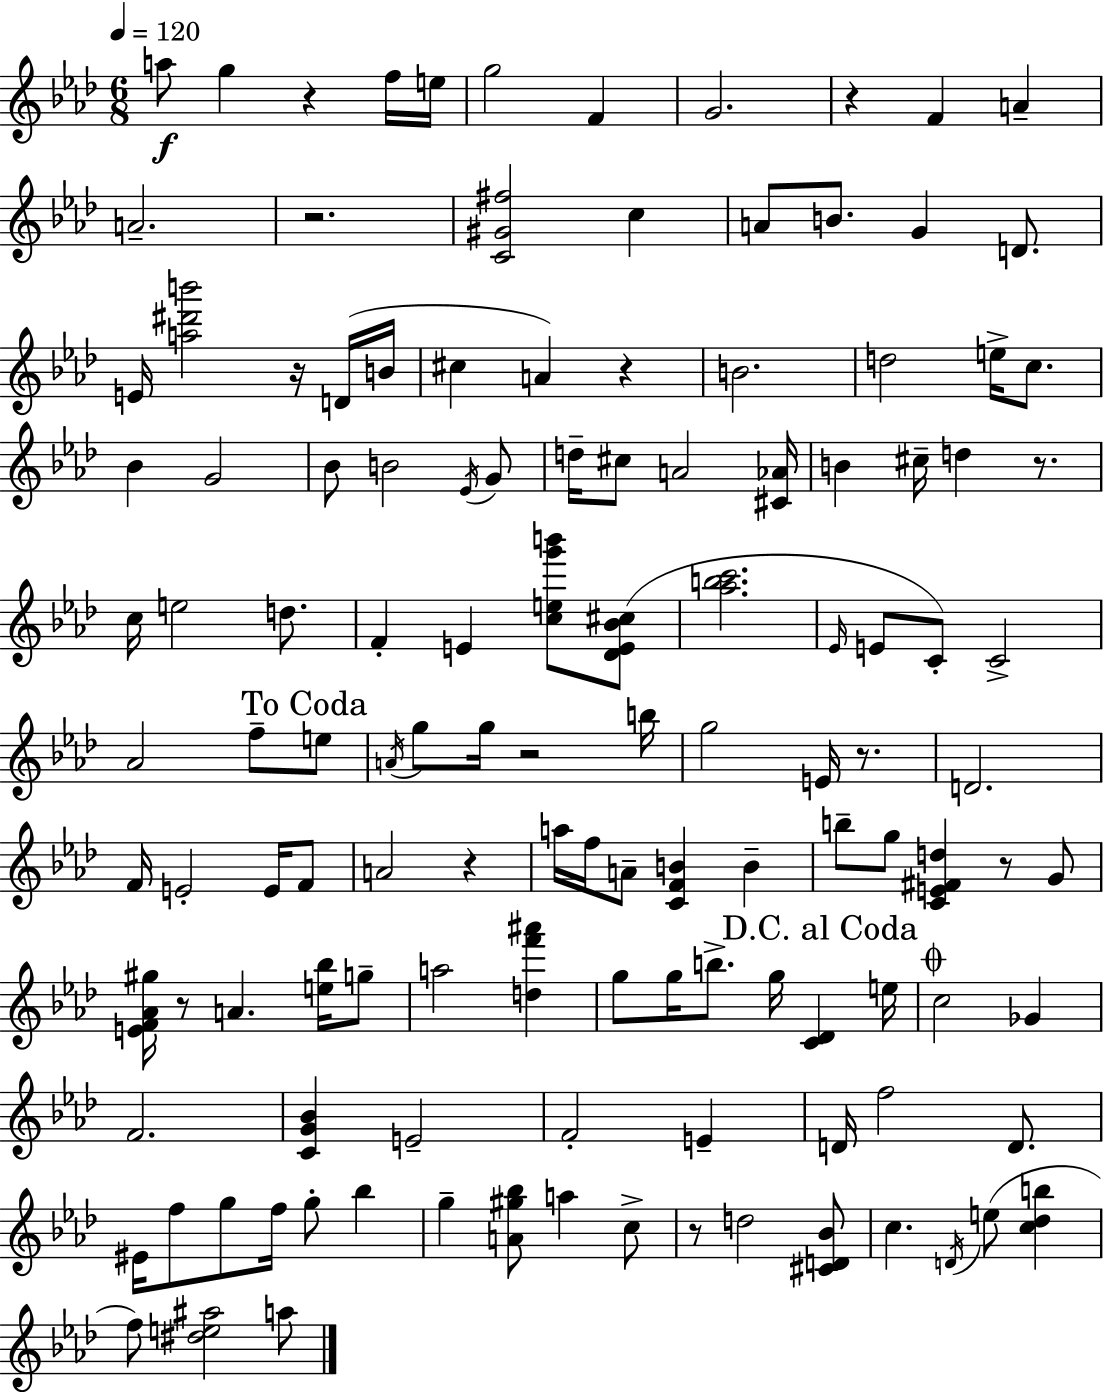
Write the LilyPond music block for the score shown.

{
  \clef treble
  \numericTimeSignature
  \time 6/8
  \key f \minor
  \tempo 4 = 120
  a''8\f g''4 r4 f''16 e''16 | g''2 f'4 | g'2. | r4 f'4 a'4-- | \break a'2.-- | r2. | <c' gis' fis''>2 c''4 | a'8 b'8. g'4 d'8. | \break e'16 <a'' dis''' b'''>2 r16 d'16( b'16 | cis''4 a'4) r4 | b'2. | d''2 e''16-> c''8. | \break bes'4 g'2 | bes'8 b'2 \acciaccatura { ees'16 } g'8 | d''16-- cis''8 a'2 <cis' aes'>16 | b'4 cis''16-- d''4 r8. | \break c''16 e''2 d''8. | f'4-. e'4 <c'' e'' g''' b'''>8 <des' e' bes' cis''>8( | <aes'' b'' c'''>2. | \grace { ees'16 } e'8 c'8-.) c'2-> | \break aes'2 f''8-- e''8 | \once \override Score.RehearsalMark.break-visibility = #begin-of-line-invisible \once \override Score.RehearsalMark.self-alignment-X = #RIGHT \mark "To Coda" \acciaccatura { a'16 } g''8 g''16 r2 b''16 | g''2 e'16 r8. | d'2. | \break f'16 e'2-. e'16 f'8 | a'2 r4 | a''16 f''16 a'8-- <c' f' b'>4 b'4-- | b''8-- g''8 <c' e' fis' d''>4 r8 g'8 | \break <e' f' aes' gis''>16 r8 a'4. <e'' bes''>16 g''8-- | a''2 <d'' f''' ais'''>4 | g''8 g''16 b''8.-> g''16 <c' des'>4 e''16 | \once \override Score.RehearsalMark.break-visibility = #begin-of-line-invisible \once \override Score.RehearsalMark.self-alignment-X = #RIGHT \mark "D.C. al Coda" <>^\markup { \musicglyph "scripts.coda" } c''2 ges'4 | \break f'2. | <c' g' bes'>4 e'2-- | f'2-. e'4-- | d'16 f''2 d'8. | \break eis'16 f''8 g''8 f''16 g''8-. bes''4 | g''4-- <a' gis'' bes''>8 a''4 c''8-> | r8 d''2 <cis' d' bes'>8 | c''4. \acciaccatura { d'16 }( e''8 <c'' des'' b''>4 | \break f''8) <dis'' e'' ais''>2 a''8 | \bar "|."
}